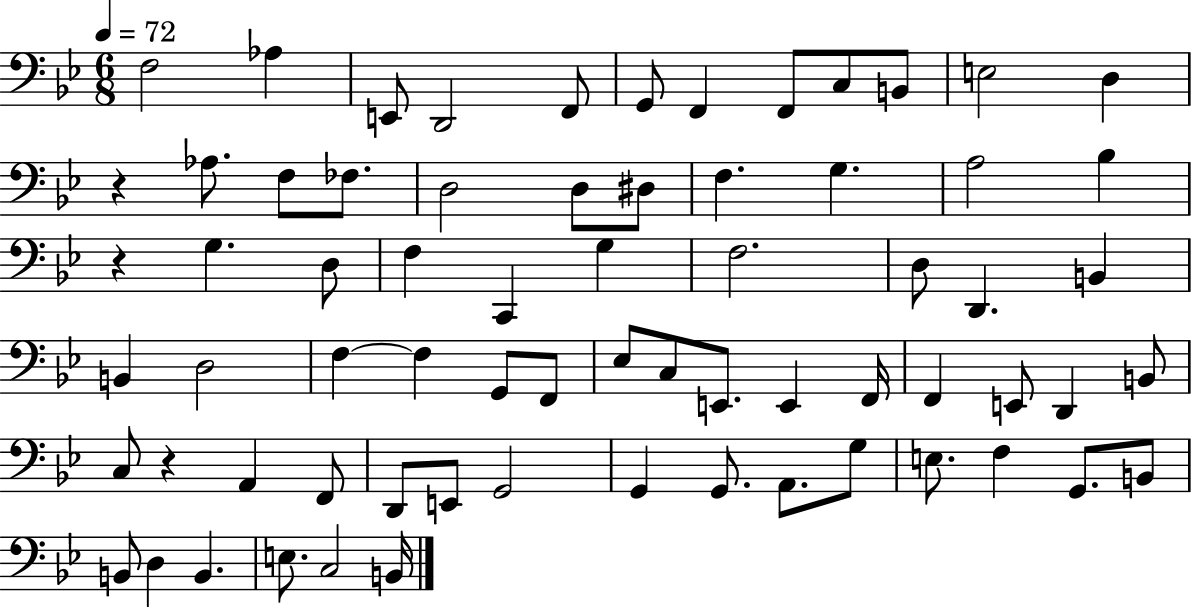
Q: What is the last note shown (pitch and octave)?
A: B2